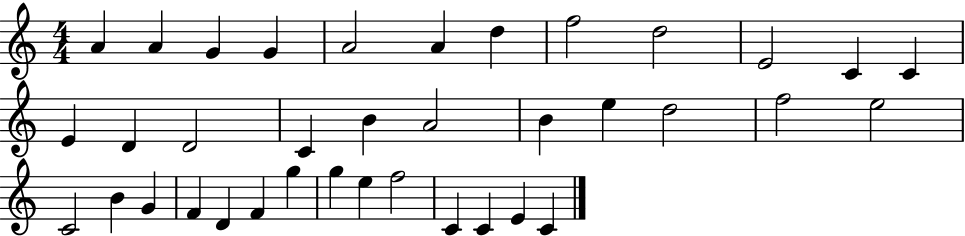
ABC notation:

X:1
T:
M:4/4
L:1/8
K:C
A2 A2 G2 G2 | A4 A2 d2 | f4 d4 | E4 C2 C2 |
E2 D2 D4 | C2 B2 A4 | B2 e2 d4 | f4 e4 |
C4 B2 G2 | F2 D2 F2 g2 | g2 e2 f4 | C2 C2 E2 C2 |]